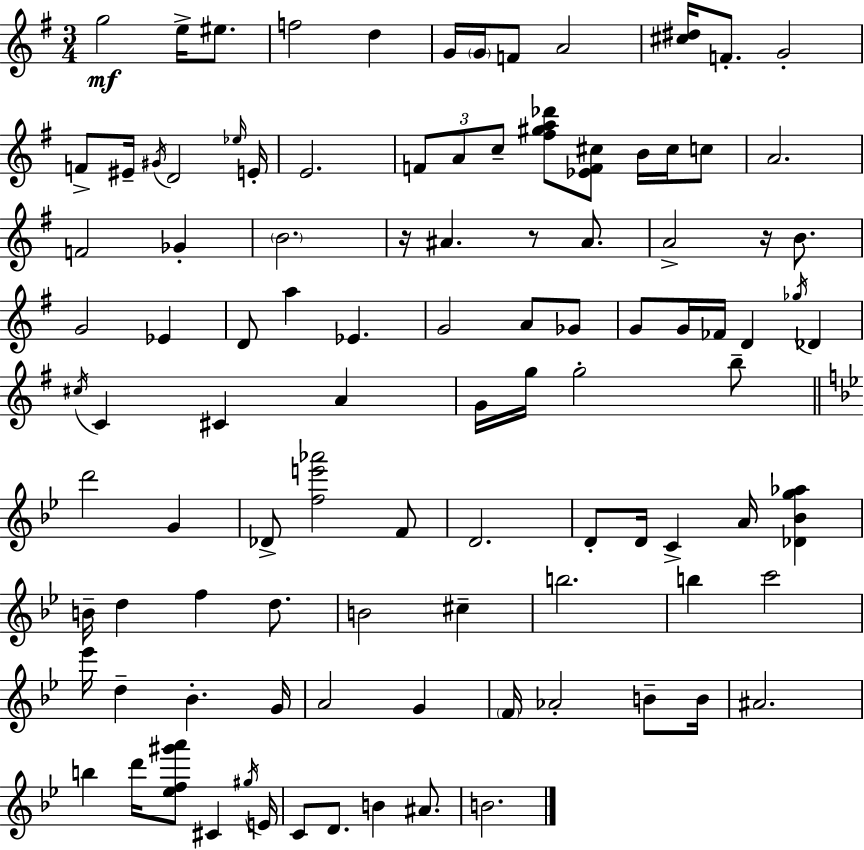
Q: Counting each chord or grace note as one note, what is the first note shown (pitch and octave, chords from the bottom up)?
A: G5